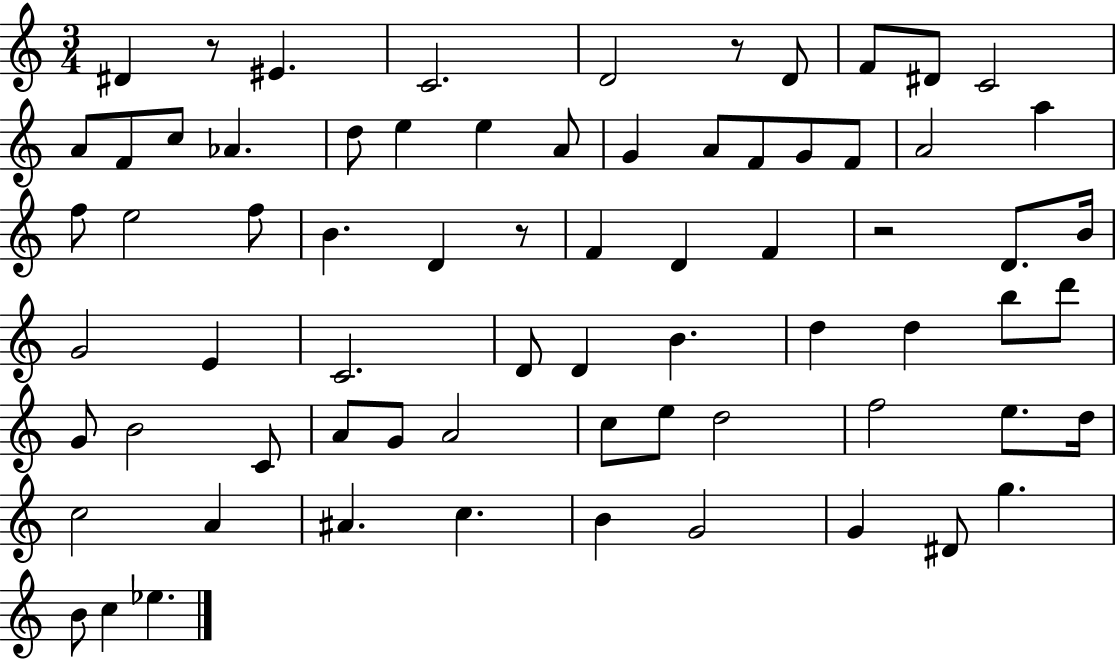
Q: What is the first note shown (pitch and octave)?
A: D#4